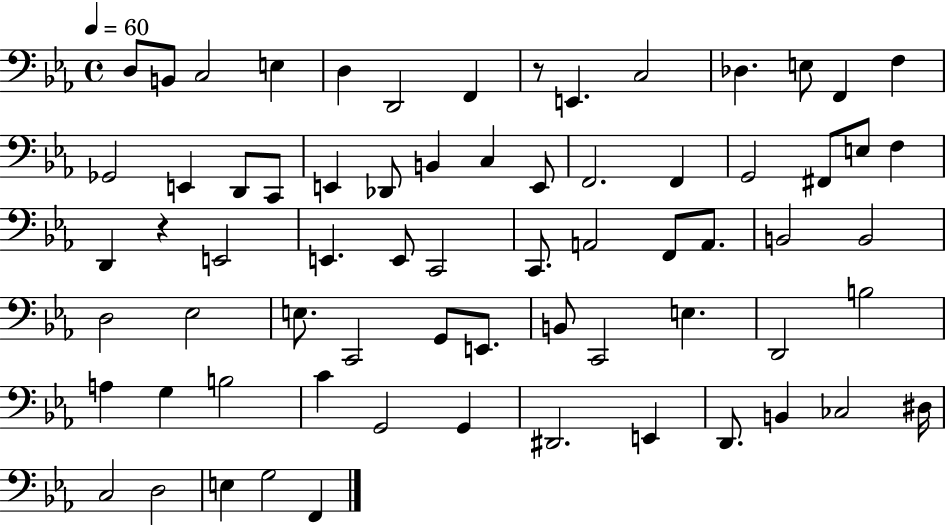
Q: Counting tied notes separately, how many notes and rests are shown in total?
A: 69